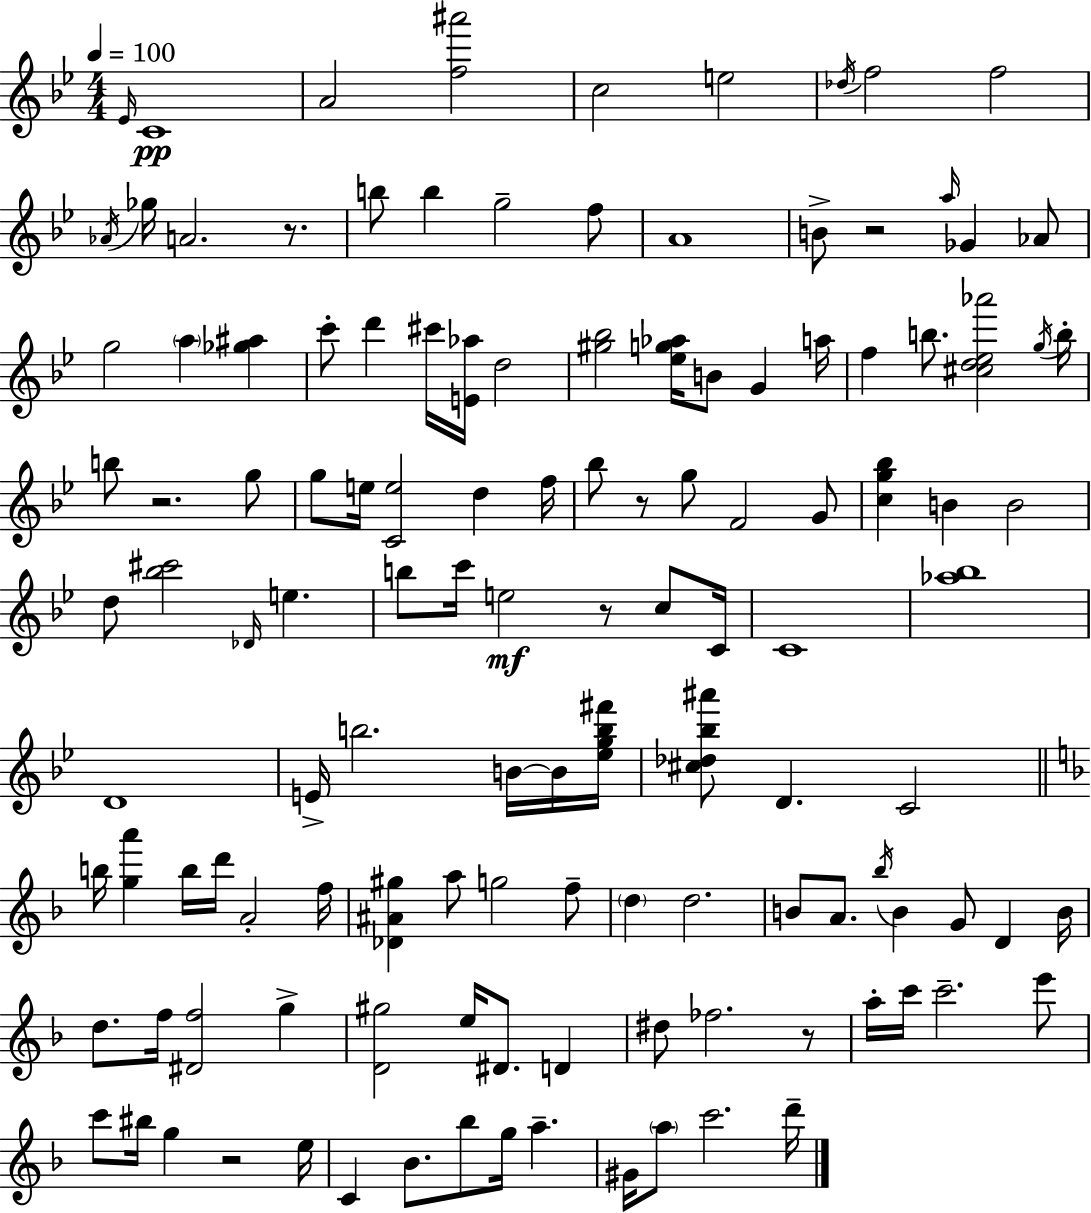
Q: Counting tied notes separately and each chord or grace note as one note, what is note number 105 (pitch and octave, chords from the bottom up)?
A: C6